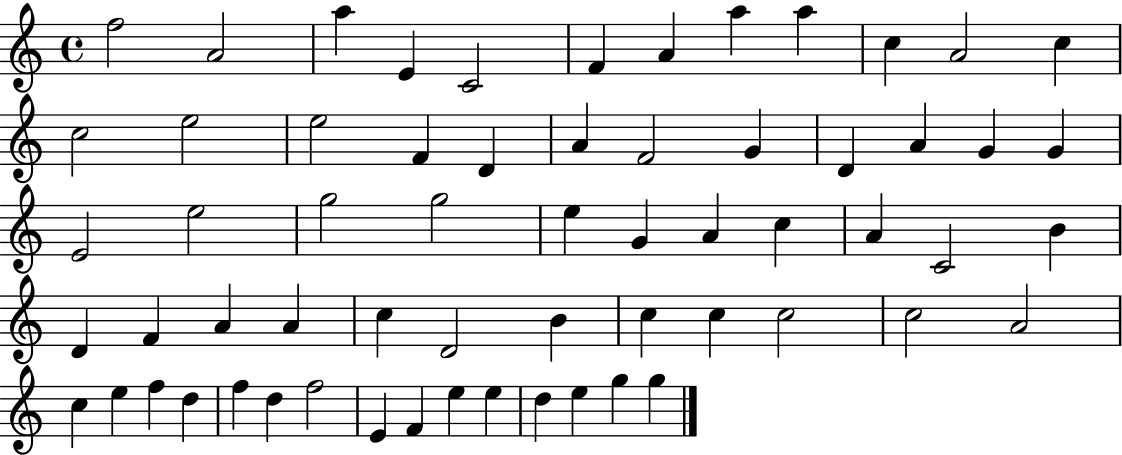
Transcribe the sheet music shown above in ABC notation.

X:1
T:
M:C
L:1/8
K:C
f4 A4 | a2 E2 C4 | F2 A2 a2 a2 | c2 A4 c2 |
c4 e4 | e4 F2 D2 | A2 F4 G2 | D2 A2 G2 G2 |
E4 e4 | g4 g4 | e2 G2 A2 c2 | A2 C4 B2 |
D2 F2 A2 A2 | c2 D4 B2 | c2 c2 c4 | c4 A4 |
c2 e2 f2 d2 | f2 d2 f4 | E2 F2 e2 e2 | d2 e2 g2 g2 |]